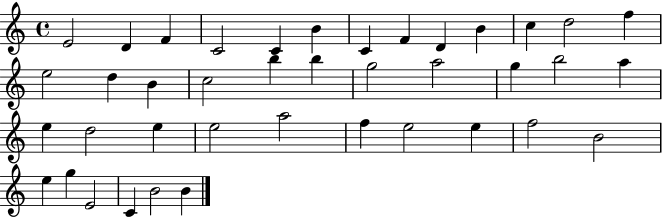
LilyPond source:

{
  \clef treble
  \time 4/4
  \defaultTimeSignature
  \key c \major
  e'2 d'4 f'4 | c'2 c'4 b'4 | c'4 f'4 d'4 b'4 | c''4 d''2 f''4 | \break e''2 d''4 b'4 | c''2 b''4 b''4 | g''2 a''2 | g''4 b''2 a''4 | \break e''4 d''2 e''4 | e''2 a''2 | f''4 e''2 e''4 | f''2 b'2 | \break e''4 g''4 e'2 | c'4 b'2 b'4 | \bar "|."
}